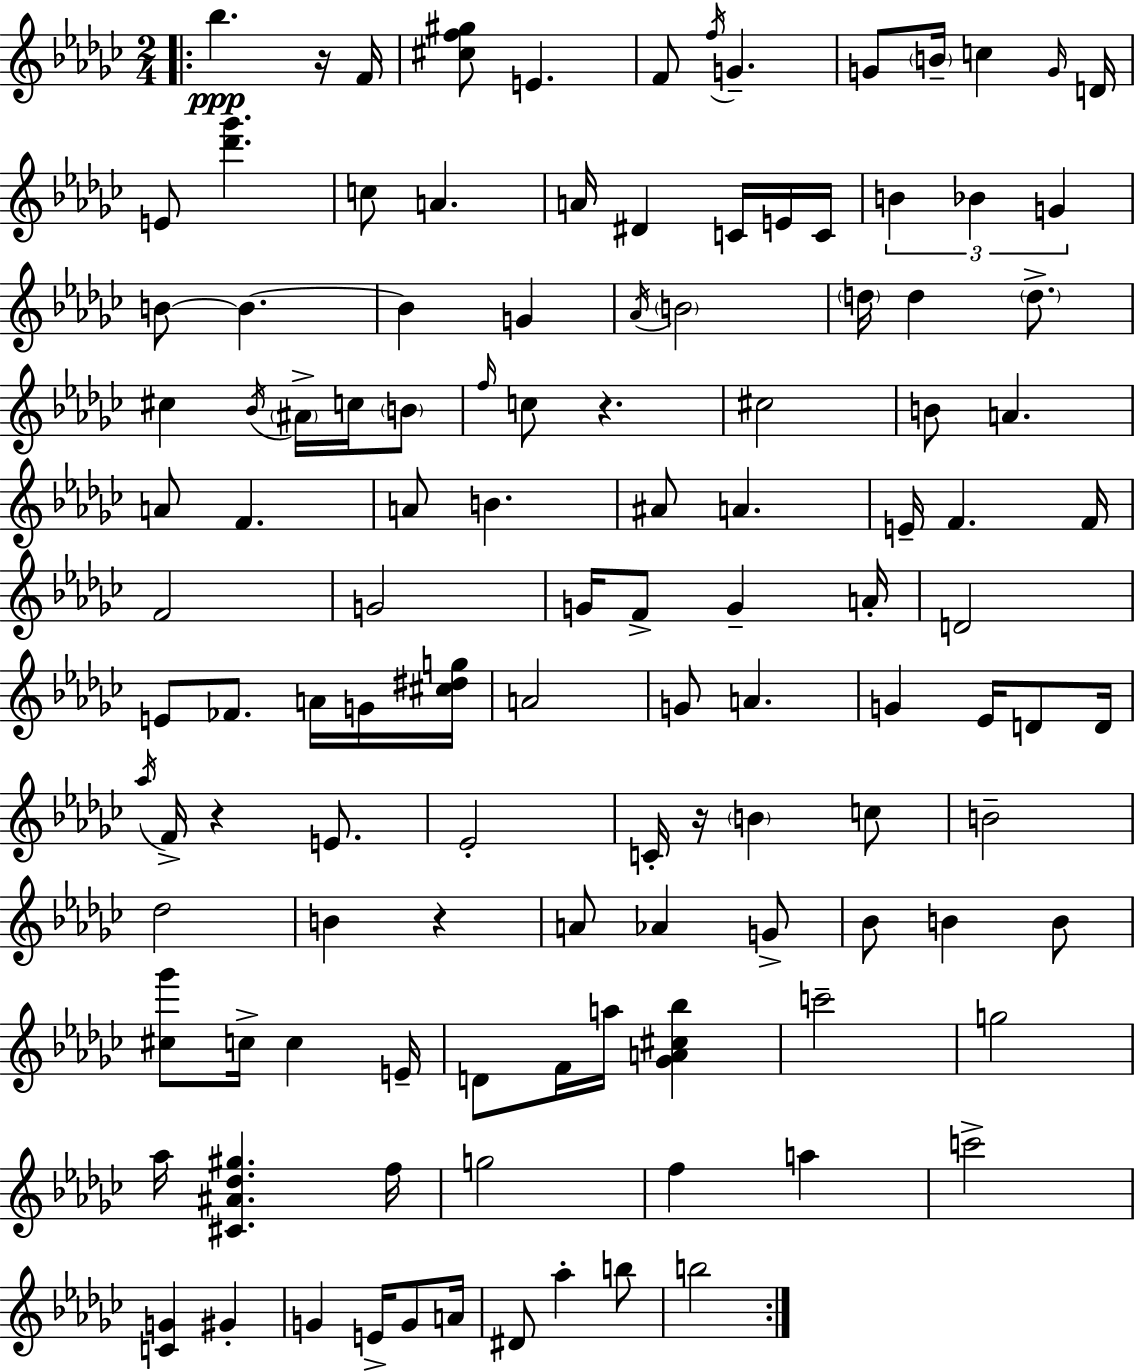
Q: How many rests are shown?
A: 5